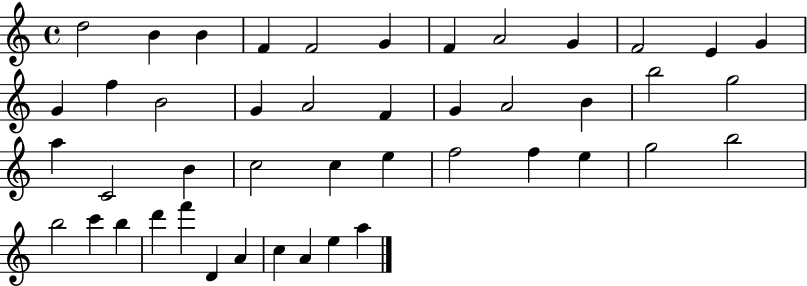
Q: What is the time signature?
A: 4/4